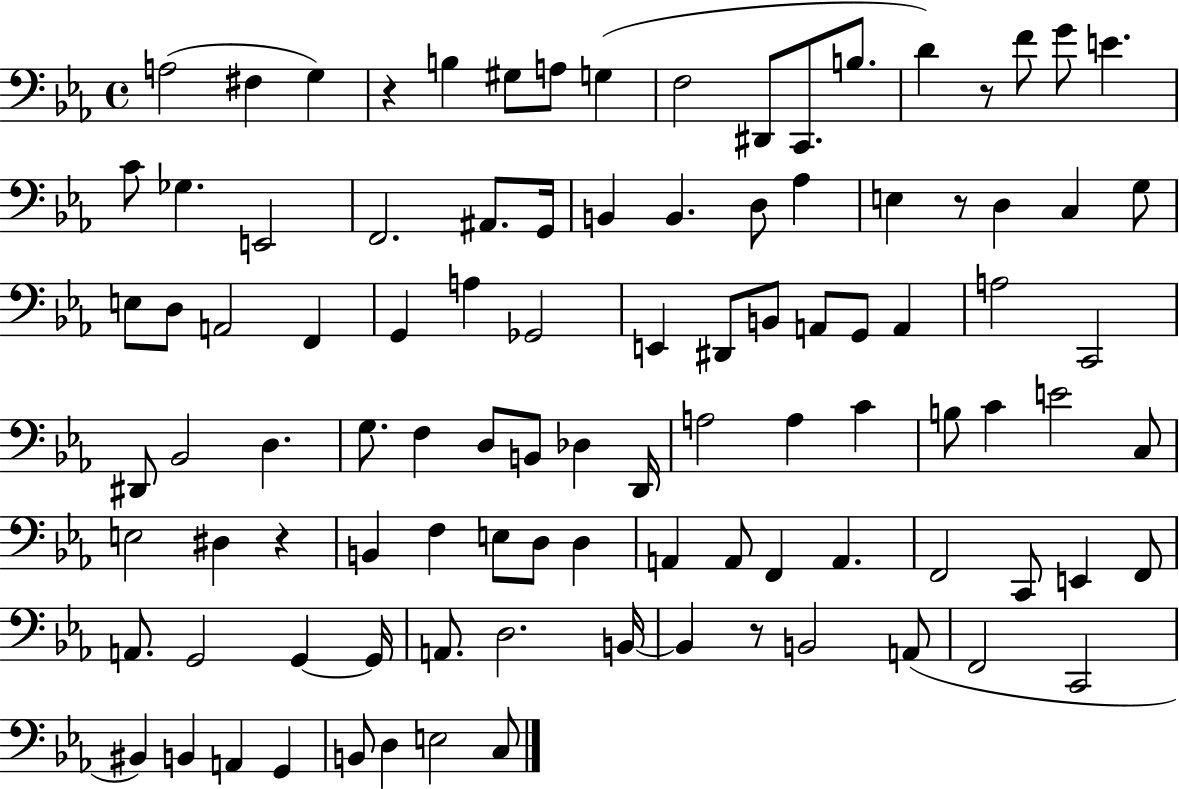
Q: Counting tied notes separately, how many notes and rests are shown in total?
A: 100